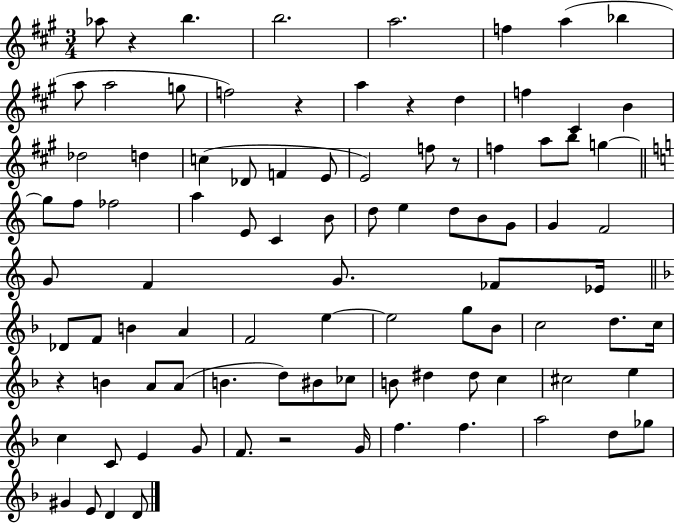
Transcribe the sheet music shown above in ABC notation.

X:1
T:
M:3/4
L:1/8
K:A
_a z2 b3 | b6 | a6 | =f2 (a2 _b2 |
a a4 =g | =f4) z2 | a2 z2 d2 | =f2 C2 B2 |
_d4 =d2 | (=c2 _D =F2 E | E4) =f z | =f2 a b =g2- ||
K:C
g f _f4 | a2 E C2 B | d e2 d B G | G2 F4 |
G F2 G3/2 _F _E/2 ||
K:F
_D F =B2 A2 | F4 e2- | e4 g B | c4 d3/2 c/2 |
z2 =B2 A (A | =B3 d) ^B _c | =B ^d2 ^d c2 | ^c4 e2 |
c2 C E2 G | F3/2 z4 G/2 | f3 f3 | a4 d _g |
^G2 E D2 D |]